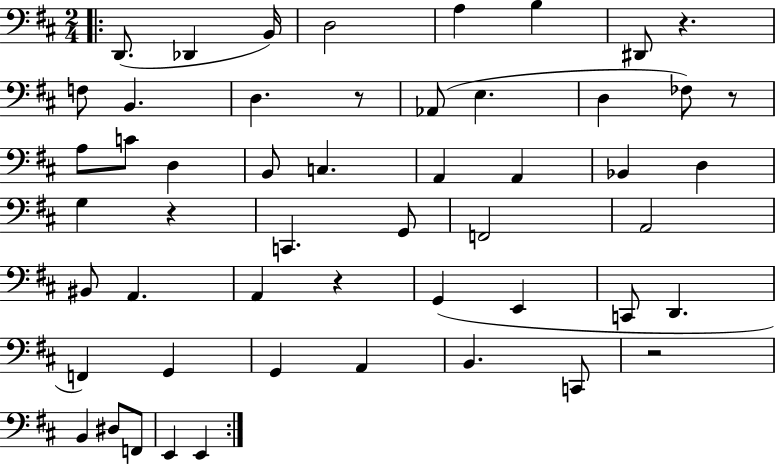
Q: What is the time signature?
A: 2/4